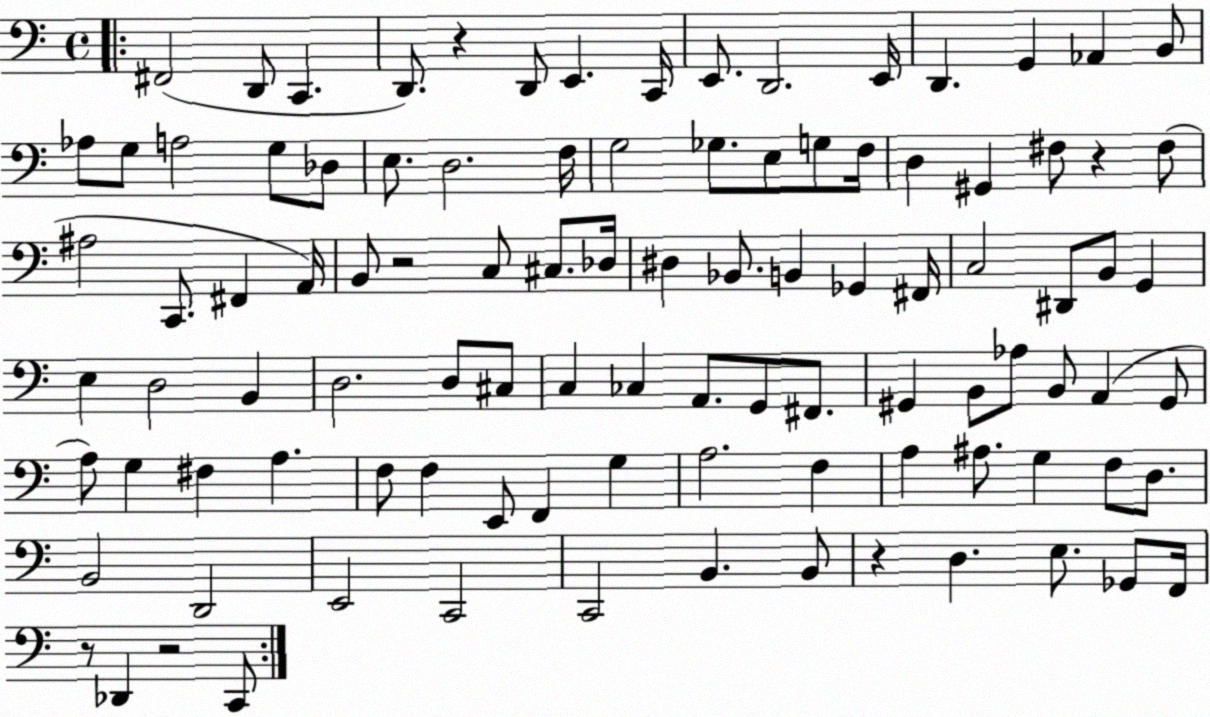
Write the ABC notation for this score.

X:1
T:
M:C
L:1/8
K:C clef=bass
|: (^F,,4 D,, C,,3 | D,,3/2) z2 D,, E,,3 C,,/2 | E,,3/2 D,,6 E,,/2 | D,,3 G,,2 _A,,2 B,, |
_A, G, =A,4 G, _D, | E,3/2 D,6 F,/2 | G,4 _G,3/2 E, =G, F,/2 | D,2 ^G,,2 ^F, z2 (^F, |
^A,4 C,,3/2 ^F,,2 =A,,/2) | B,, z4 C, ^C,3/2 _D,/2 | ^D,2 _B,,3/2 =B,,2 _G,,2 ^F,,/2 | C,4 ^D,, B,, G,,2 |
E,2 D,4 B,,2 | D,6 D, ^C, | C,2 _C,2 A,,3/2 G,, ^F,,3/2 | ^G,,2 B,, _A, B,, (=A,,2 ^G,, |
A,) G,2 ^F,2 A,3 | F, F,2 E,, F,,2 G,2 | A,6 F,2 | A,2 ^A,3/2 G,2 F, D,3/2 |
B,,4 D,,4 | E,,4 C,,4 | C,,4 B,,3 B,, | z2 D,3 E,3/2 _G,, F,,/2 |
z _D,,2 z4 C,, :|